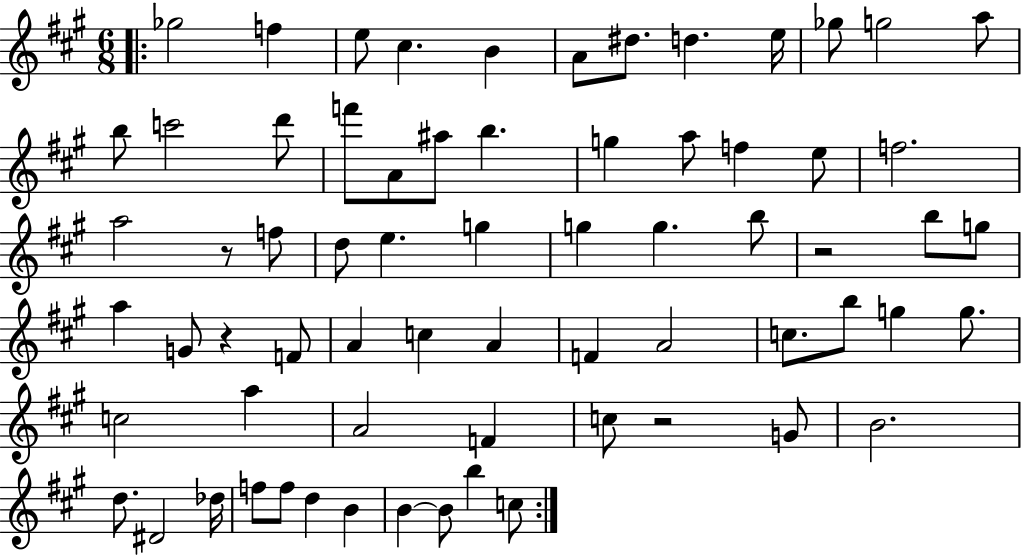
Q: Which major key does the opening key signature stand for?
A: A major